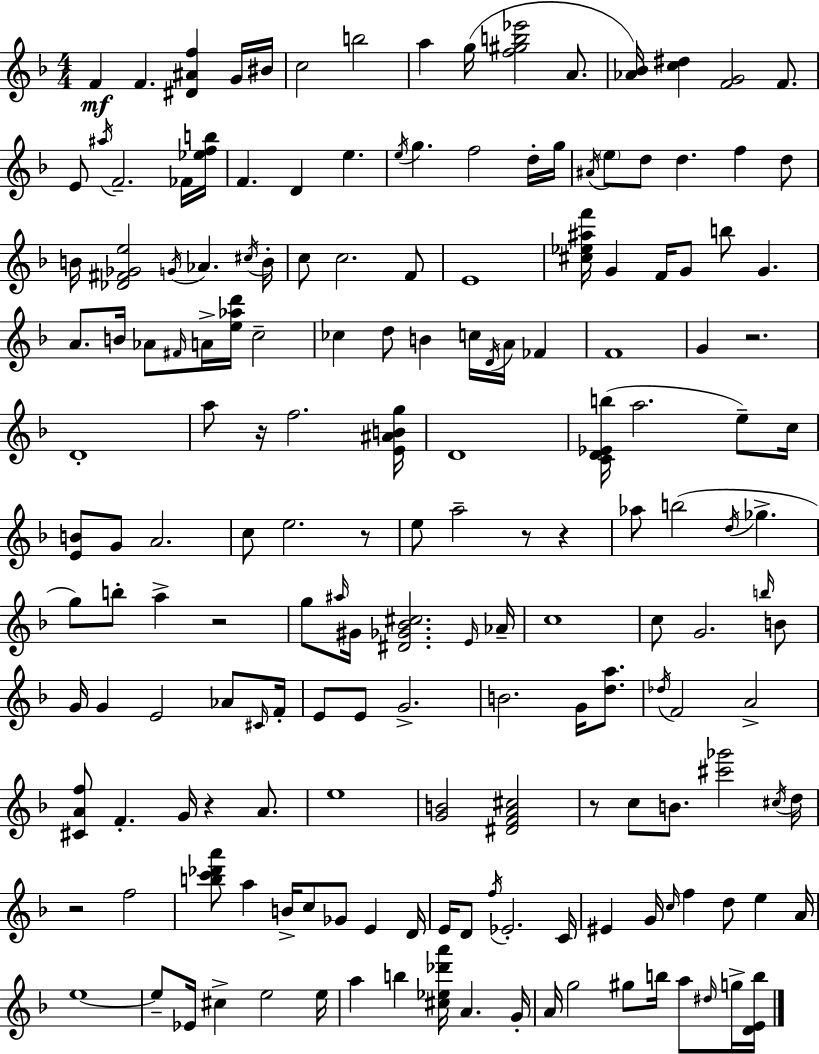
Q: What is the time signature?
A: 4/4